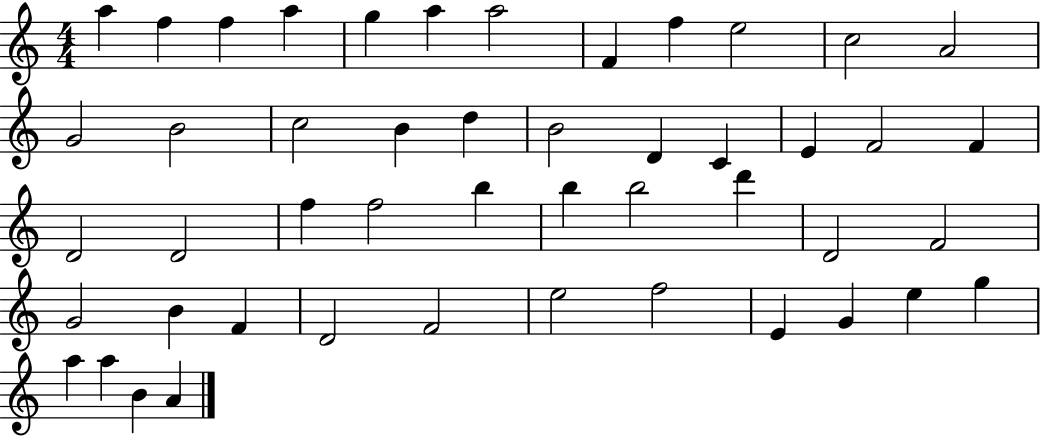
A5/q F5/q F5/q A5/q G5/q A5/q A5/h F4/q F5/q E5/h C5/h A4/h G4/h B4/h C5/h B4/q D5/q B4/h D4/q C4/q E4/q F4/h F4/q D4/h D4/h F5/q F5/h B5/q B5/q B5/h D6/q D4/h F4/h G4/h B4/q F4/q D4/h F4/h E5/h F5/h E4/q G4/q E5/q G5/q A5/q A5/q B4/q A4/q